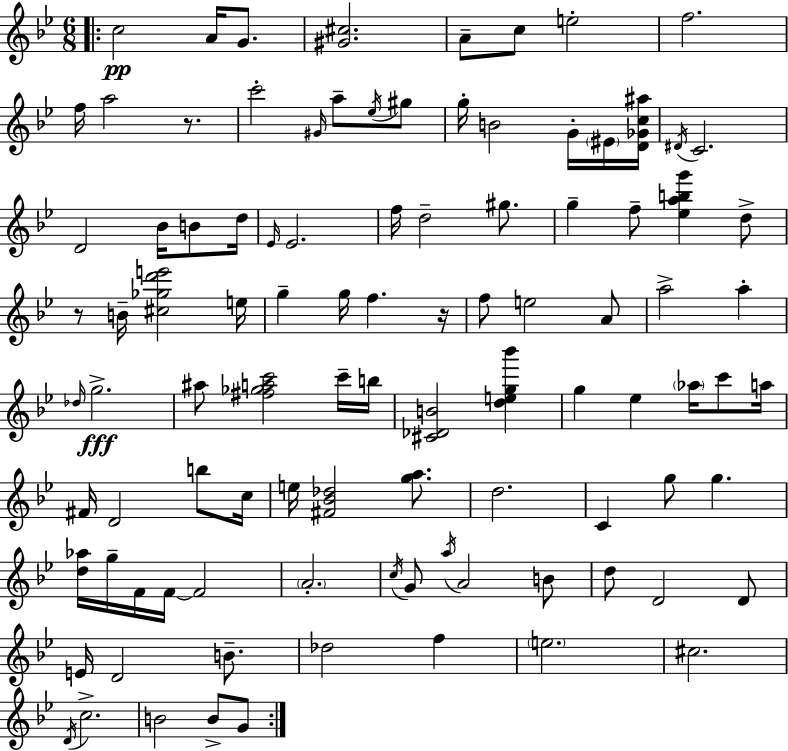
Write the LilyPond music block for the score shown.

{
  \clef treble
  \numericTimeSignature
  \time 6/8
  \key bes \major
  \repeat volta 2 { \bar ".|:" c''2\pp a'16 g'8. | <gis' cis''>2. | a'8-- c''8 e''2-. | f''2. | \break f''16 a''2 r8. | c'''2-. \grace { gis'16 } a''8-- \acciaccatura { ees''16 } gis''8 | g''16-. b'2 g'16-. \parenthesize eis'16 <d' ges' c'' ais''>16 | \acciaccatura { dis'16 } c'2. | \break d'2 bes'16 b'8 d''16 | \grace { ees'16 } ees'2. | f''16 d''2-- gis''8. | g''4-- f''8-- <ees'' a'' b'' g'''>4 d''8-> | \break r8 b'16-- <cis'' ges'' d''' e'''>2 e''16 | g''4-- g''16 f''4. r16 | f''8 e''2 a'8 | a''2-> a''4-. | \break \grace { des''16 }\fff g''2.-> | ais''8 <fis'' ges'' a'' c'''>2 c'''16-- b''16 | <cis' des' b'>2 <d'' e'' g'' bes'''>4 | g''4 ees''4 \parenthesize aes''16 c'''8 a''16 | \break fis'16 d'2 b''8 c''16 | e''16 <fis' bes' des''>2 <g'' a''>8. | d''2. | c'4 g''8 g''4. | \break <d'' aes''>16 g''16-- f'16 f'16~ f'2 | \parenthesize a'2.-. | \acciaccatura { c''16 } g'8 \acciaccatura { a''16 } a'2 b'8 | d''8 d'2 d'8 | \break e'16 d'2 b'8.-- | des''2 f''4 | \parenthesize e''2. | cis''2. | \break \acciaccatura { d'16 } c''2.-> | b'2 b'8-> g'8 | }
}